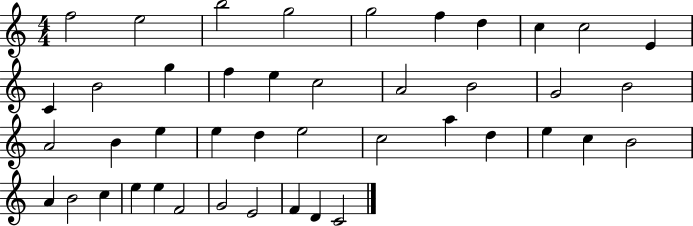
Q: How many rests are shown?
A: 0